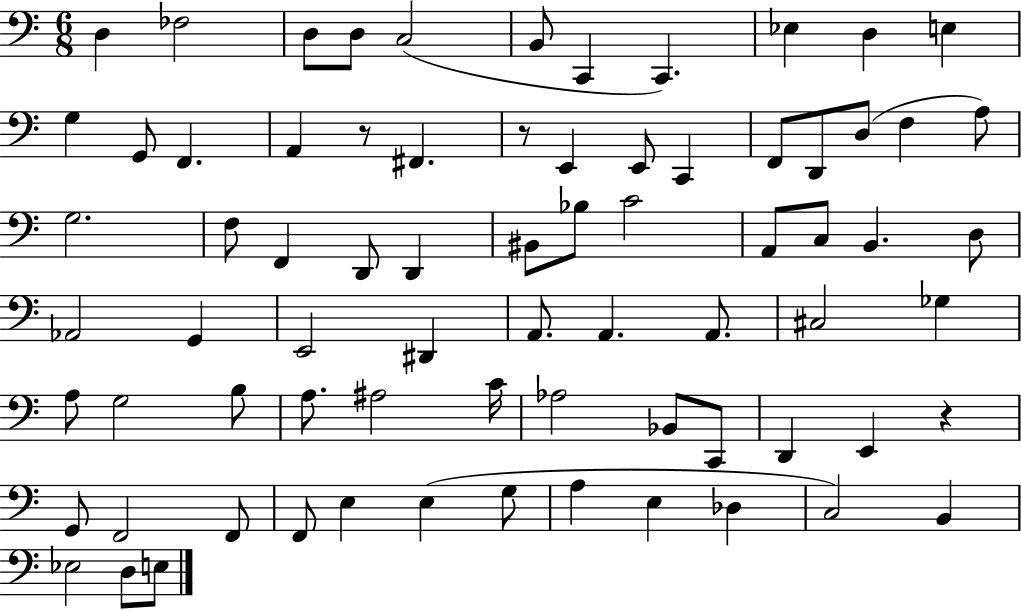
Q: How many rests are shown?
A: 3